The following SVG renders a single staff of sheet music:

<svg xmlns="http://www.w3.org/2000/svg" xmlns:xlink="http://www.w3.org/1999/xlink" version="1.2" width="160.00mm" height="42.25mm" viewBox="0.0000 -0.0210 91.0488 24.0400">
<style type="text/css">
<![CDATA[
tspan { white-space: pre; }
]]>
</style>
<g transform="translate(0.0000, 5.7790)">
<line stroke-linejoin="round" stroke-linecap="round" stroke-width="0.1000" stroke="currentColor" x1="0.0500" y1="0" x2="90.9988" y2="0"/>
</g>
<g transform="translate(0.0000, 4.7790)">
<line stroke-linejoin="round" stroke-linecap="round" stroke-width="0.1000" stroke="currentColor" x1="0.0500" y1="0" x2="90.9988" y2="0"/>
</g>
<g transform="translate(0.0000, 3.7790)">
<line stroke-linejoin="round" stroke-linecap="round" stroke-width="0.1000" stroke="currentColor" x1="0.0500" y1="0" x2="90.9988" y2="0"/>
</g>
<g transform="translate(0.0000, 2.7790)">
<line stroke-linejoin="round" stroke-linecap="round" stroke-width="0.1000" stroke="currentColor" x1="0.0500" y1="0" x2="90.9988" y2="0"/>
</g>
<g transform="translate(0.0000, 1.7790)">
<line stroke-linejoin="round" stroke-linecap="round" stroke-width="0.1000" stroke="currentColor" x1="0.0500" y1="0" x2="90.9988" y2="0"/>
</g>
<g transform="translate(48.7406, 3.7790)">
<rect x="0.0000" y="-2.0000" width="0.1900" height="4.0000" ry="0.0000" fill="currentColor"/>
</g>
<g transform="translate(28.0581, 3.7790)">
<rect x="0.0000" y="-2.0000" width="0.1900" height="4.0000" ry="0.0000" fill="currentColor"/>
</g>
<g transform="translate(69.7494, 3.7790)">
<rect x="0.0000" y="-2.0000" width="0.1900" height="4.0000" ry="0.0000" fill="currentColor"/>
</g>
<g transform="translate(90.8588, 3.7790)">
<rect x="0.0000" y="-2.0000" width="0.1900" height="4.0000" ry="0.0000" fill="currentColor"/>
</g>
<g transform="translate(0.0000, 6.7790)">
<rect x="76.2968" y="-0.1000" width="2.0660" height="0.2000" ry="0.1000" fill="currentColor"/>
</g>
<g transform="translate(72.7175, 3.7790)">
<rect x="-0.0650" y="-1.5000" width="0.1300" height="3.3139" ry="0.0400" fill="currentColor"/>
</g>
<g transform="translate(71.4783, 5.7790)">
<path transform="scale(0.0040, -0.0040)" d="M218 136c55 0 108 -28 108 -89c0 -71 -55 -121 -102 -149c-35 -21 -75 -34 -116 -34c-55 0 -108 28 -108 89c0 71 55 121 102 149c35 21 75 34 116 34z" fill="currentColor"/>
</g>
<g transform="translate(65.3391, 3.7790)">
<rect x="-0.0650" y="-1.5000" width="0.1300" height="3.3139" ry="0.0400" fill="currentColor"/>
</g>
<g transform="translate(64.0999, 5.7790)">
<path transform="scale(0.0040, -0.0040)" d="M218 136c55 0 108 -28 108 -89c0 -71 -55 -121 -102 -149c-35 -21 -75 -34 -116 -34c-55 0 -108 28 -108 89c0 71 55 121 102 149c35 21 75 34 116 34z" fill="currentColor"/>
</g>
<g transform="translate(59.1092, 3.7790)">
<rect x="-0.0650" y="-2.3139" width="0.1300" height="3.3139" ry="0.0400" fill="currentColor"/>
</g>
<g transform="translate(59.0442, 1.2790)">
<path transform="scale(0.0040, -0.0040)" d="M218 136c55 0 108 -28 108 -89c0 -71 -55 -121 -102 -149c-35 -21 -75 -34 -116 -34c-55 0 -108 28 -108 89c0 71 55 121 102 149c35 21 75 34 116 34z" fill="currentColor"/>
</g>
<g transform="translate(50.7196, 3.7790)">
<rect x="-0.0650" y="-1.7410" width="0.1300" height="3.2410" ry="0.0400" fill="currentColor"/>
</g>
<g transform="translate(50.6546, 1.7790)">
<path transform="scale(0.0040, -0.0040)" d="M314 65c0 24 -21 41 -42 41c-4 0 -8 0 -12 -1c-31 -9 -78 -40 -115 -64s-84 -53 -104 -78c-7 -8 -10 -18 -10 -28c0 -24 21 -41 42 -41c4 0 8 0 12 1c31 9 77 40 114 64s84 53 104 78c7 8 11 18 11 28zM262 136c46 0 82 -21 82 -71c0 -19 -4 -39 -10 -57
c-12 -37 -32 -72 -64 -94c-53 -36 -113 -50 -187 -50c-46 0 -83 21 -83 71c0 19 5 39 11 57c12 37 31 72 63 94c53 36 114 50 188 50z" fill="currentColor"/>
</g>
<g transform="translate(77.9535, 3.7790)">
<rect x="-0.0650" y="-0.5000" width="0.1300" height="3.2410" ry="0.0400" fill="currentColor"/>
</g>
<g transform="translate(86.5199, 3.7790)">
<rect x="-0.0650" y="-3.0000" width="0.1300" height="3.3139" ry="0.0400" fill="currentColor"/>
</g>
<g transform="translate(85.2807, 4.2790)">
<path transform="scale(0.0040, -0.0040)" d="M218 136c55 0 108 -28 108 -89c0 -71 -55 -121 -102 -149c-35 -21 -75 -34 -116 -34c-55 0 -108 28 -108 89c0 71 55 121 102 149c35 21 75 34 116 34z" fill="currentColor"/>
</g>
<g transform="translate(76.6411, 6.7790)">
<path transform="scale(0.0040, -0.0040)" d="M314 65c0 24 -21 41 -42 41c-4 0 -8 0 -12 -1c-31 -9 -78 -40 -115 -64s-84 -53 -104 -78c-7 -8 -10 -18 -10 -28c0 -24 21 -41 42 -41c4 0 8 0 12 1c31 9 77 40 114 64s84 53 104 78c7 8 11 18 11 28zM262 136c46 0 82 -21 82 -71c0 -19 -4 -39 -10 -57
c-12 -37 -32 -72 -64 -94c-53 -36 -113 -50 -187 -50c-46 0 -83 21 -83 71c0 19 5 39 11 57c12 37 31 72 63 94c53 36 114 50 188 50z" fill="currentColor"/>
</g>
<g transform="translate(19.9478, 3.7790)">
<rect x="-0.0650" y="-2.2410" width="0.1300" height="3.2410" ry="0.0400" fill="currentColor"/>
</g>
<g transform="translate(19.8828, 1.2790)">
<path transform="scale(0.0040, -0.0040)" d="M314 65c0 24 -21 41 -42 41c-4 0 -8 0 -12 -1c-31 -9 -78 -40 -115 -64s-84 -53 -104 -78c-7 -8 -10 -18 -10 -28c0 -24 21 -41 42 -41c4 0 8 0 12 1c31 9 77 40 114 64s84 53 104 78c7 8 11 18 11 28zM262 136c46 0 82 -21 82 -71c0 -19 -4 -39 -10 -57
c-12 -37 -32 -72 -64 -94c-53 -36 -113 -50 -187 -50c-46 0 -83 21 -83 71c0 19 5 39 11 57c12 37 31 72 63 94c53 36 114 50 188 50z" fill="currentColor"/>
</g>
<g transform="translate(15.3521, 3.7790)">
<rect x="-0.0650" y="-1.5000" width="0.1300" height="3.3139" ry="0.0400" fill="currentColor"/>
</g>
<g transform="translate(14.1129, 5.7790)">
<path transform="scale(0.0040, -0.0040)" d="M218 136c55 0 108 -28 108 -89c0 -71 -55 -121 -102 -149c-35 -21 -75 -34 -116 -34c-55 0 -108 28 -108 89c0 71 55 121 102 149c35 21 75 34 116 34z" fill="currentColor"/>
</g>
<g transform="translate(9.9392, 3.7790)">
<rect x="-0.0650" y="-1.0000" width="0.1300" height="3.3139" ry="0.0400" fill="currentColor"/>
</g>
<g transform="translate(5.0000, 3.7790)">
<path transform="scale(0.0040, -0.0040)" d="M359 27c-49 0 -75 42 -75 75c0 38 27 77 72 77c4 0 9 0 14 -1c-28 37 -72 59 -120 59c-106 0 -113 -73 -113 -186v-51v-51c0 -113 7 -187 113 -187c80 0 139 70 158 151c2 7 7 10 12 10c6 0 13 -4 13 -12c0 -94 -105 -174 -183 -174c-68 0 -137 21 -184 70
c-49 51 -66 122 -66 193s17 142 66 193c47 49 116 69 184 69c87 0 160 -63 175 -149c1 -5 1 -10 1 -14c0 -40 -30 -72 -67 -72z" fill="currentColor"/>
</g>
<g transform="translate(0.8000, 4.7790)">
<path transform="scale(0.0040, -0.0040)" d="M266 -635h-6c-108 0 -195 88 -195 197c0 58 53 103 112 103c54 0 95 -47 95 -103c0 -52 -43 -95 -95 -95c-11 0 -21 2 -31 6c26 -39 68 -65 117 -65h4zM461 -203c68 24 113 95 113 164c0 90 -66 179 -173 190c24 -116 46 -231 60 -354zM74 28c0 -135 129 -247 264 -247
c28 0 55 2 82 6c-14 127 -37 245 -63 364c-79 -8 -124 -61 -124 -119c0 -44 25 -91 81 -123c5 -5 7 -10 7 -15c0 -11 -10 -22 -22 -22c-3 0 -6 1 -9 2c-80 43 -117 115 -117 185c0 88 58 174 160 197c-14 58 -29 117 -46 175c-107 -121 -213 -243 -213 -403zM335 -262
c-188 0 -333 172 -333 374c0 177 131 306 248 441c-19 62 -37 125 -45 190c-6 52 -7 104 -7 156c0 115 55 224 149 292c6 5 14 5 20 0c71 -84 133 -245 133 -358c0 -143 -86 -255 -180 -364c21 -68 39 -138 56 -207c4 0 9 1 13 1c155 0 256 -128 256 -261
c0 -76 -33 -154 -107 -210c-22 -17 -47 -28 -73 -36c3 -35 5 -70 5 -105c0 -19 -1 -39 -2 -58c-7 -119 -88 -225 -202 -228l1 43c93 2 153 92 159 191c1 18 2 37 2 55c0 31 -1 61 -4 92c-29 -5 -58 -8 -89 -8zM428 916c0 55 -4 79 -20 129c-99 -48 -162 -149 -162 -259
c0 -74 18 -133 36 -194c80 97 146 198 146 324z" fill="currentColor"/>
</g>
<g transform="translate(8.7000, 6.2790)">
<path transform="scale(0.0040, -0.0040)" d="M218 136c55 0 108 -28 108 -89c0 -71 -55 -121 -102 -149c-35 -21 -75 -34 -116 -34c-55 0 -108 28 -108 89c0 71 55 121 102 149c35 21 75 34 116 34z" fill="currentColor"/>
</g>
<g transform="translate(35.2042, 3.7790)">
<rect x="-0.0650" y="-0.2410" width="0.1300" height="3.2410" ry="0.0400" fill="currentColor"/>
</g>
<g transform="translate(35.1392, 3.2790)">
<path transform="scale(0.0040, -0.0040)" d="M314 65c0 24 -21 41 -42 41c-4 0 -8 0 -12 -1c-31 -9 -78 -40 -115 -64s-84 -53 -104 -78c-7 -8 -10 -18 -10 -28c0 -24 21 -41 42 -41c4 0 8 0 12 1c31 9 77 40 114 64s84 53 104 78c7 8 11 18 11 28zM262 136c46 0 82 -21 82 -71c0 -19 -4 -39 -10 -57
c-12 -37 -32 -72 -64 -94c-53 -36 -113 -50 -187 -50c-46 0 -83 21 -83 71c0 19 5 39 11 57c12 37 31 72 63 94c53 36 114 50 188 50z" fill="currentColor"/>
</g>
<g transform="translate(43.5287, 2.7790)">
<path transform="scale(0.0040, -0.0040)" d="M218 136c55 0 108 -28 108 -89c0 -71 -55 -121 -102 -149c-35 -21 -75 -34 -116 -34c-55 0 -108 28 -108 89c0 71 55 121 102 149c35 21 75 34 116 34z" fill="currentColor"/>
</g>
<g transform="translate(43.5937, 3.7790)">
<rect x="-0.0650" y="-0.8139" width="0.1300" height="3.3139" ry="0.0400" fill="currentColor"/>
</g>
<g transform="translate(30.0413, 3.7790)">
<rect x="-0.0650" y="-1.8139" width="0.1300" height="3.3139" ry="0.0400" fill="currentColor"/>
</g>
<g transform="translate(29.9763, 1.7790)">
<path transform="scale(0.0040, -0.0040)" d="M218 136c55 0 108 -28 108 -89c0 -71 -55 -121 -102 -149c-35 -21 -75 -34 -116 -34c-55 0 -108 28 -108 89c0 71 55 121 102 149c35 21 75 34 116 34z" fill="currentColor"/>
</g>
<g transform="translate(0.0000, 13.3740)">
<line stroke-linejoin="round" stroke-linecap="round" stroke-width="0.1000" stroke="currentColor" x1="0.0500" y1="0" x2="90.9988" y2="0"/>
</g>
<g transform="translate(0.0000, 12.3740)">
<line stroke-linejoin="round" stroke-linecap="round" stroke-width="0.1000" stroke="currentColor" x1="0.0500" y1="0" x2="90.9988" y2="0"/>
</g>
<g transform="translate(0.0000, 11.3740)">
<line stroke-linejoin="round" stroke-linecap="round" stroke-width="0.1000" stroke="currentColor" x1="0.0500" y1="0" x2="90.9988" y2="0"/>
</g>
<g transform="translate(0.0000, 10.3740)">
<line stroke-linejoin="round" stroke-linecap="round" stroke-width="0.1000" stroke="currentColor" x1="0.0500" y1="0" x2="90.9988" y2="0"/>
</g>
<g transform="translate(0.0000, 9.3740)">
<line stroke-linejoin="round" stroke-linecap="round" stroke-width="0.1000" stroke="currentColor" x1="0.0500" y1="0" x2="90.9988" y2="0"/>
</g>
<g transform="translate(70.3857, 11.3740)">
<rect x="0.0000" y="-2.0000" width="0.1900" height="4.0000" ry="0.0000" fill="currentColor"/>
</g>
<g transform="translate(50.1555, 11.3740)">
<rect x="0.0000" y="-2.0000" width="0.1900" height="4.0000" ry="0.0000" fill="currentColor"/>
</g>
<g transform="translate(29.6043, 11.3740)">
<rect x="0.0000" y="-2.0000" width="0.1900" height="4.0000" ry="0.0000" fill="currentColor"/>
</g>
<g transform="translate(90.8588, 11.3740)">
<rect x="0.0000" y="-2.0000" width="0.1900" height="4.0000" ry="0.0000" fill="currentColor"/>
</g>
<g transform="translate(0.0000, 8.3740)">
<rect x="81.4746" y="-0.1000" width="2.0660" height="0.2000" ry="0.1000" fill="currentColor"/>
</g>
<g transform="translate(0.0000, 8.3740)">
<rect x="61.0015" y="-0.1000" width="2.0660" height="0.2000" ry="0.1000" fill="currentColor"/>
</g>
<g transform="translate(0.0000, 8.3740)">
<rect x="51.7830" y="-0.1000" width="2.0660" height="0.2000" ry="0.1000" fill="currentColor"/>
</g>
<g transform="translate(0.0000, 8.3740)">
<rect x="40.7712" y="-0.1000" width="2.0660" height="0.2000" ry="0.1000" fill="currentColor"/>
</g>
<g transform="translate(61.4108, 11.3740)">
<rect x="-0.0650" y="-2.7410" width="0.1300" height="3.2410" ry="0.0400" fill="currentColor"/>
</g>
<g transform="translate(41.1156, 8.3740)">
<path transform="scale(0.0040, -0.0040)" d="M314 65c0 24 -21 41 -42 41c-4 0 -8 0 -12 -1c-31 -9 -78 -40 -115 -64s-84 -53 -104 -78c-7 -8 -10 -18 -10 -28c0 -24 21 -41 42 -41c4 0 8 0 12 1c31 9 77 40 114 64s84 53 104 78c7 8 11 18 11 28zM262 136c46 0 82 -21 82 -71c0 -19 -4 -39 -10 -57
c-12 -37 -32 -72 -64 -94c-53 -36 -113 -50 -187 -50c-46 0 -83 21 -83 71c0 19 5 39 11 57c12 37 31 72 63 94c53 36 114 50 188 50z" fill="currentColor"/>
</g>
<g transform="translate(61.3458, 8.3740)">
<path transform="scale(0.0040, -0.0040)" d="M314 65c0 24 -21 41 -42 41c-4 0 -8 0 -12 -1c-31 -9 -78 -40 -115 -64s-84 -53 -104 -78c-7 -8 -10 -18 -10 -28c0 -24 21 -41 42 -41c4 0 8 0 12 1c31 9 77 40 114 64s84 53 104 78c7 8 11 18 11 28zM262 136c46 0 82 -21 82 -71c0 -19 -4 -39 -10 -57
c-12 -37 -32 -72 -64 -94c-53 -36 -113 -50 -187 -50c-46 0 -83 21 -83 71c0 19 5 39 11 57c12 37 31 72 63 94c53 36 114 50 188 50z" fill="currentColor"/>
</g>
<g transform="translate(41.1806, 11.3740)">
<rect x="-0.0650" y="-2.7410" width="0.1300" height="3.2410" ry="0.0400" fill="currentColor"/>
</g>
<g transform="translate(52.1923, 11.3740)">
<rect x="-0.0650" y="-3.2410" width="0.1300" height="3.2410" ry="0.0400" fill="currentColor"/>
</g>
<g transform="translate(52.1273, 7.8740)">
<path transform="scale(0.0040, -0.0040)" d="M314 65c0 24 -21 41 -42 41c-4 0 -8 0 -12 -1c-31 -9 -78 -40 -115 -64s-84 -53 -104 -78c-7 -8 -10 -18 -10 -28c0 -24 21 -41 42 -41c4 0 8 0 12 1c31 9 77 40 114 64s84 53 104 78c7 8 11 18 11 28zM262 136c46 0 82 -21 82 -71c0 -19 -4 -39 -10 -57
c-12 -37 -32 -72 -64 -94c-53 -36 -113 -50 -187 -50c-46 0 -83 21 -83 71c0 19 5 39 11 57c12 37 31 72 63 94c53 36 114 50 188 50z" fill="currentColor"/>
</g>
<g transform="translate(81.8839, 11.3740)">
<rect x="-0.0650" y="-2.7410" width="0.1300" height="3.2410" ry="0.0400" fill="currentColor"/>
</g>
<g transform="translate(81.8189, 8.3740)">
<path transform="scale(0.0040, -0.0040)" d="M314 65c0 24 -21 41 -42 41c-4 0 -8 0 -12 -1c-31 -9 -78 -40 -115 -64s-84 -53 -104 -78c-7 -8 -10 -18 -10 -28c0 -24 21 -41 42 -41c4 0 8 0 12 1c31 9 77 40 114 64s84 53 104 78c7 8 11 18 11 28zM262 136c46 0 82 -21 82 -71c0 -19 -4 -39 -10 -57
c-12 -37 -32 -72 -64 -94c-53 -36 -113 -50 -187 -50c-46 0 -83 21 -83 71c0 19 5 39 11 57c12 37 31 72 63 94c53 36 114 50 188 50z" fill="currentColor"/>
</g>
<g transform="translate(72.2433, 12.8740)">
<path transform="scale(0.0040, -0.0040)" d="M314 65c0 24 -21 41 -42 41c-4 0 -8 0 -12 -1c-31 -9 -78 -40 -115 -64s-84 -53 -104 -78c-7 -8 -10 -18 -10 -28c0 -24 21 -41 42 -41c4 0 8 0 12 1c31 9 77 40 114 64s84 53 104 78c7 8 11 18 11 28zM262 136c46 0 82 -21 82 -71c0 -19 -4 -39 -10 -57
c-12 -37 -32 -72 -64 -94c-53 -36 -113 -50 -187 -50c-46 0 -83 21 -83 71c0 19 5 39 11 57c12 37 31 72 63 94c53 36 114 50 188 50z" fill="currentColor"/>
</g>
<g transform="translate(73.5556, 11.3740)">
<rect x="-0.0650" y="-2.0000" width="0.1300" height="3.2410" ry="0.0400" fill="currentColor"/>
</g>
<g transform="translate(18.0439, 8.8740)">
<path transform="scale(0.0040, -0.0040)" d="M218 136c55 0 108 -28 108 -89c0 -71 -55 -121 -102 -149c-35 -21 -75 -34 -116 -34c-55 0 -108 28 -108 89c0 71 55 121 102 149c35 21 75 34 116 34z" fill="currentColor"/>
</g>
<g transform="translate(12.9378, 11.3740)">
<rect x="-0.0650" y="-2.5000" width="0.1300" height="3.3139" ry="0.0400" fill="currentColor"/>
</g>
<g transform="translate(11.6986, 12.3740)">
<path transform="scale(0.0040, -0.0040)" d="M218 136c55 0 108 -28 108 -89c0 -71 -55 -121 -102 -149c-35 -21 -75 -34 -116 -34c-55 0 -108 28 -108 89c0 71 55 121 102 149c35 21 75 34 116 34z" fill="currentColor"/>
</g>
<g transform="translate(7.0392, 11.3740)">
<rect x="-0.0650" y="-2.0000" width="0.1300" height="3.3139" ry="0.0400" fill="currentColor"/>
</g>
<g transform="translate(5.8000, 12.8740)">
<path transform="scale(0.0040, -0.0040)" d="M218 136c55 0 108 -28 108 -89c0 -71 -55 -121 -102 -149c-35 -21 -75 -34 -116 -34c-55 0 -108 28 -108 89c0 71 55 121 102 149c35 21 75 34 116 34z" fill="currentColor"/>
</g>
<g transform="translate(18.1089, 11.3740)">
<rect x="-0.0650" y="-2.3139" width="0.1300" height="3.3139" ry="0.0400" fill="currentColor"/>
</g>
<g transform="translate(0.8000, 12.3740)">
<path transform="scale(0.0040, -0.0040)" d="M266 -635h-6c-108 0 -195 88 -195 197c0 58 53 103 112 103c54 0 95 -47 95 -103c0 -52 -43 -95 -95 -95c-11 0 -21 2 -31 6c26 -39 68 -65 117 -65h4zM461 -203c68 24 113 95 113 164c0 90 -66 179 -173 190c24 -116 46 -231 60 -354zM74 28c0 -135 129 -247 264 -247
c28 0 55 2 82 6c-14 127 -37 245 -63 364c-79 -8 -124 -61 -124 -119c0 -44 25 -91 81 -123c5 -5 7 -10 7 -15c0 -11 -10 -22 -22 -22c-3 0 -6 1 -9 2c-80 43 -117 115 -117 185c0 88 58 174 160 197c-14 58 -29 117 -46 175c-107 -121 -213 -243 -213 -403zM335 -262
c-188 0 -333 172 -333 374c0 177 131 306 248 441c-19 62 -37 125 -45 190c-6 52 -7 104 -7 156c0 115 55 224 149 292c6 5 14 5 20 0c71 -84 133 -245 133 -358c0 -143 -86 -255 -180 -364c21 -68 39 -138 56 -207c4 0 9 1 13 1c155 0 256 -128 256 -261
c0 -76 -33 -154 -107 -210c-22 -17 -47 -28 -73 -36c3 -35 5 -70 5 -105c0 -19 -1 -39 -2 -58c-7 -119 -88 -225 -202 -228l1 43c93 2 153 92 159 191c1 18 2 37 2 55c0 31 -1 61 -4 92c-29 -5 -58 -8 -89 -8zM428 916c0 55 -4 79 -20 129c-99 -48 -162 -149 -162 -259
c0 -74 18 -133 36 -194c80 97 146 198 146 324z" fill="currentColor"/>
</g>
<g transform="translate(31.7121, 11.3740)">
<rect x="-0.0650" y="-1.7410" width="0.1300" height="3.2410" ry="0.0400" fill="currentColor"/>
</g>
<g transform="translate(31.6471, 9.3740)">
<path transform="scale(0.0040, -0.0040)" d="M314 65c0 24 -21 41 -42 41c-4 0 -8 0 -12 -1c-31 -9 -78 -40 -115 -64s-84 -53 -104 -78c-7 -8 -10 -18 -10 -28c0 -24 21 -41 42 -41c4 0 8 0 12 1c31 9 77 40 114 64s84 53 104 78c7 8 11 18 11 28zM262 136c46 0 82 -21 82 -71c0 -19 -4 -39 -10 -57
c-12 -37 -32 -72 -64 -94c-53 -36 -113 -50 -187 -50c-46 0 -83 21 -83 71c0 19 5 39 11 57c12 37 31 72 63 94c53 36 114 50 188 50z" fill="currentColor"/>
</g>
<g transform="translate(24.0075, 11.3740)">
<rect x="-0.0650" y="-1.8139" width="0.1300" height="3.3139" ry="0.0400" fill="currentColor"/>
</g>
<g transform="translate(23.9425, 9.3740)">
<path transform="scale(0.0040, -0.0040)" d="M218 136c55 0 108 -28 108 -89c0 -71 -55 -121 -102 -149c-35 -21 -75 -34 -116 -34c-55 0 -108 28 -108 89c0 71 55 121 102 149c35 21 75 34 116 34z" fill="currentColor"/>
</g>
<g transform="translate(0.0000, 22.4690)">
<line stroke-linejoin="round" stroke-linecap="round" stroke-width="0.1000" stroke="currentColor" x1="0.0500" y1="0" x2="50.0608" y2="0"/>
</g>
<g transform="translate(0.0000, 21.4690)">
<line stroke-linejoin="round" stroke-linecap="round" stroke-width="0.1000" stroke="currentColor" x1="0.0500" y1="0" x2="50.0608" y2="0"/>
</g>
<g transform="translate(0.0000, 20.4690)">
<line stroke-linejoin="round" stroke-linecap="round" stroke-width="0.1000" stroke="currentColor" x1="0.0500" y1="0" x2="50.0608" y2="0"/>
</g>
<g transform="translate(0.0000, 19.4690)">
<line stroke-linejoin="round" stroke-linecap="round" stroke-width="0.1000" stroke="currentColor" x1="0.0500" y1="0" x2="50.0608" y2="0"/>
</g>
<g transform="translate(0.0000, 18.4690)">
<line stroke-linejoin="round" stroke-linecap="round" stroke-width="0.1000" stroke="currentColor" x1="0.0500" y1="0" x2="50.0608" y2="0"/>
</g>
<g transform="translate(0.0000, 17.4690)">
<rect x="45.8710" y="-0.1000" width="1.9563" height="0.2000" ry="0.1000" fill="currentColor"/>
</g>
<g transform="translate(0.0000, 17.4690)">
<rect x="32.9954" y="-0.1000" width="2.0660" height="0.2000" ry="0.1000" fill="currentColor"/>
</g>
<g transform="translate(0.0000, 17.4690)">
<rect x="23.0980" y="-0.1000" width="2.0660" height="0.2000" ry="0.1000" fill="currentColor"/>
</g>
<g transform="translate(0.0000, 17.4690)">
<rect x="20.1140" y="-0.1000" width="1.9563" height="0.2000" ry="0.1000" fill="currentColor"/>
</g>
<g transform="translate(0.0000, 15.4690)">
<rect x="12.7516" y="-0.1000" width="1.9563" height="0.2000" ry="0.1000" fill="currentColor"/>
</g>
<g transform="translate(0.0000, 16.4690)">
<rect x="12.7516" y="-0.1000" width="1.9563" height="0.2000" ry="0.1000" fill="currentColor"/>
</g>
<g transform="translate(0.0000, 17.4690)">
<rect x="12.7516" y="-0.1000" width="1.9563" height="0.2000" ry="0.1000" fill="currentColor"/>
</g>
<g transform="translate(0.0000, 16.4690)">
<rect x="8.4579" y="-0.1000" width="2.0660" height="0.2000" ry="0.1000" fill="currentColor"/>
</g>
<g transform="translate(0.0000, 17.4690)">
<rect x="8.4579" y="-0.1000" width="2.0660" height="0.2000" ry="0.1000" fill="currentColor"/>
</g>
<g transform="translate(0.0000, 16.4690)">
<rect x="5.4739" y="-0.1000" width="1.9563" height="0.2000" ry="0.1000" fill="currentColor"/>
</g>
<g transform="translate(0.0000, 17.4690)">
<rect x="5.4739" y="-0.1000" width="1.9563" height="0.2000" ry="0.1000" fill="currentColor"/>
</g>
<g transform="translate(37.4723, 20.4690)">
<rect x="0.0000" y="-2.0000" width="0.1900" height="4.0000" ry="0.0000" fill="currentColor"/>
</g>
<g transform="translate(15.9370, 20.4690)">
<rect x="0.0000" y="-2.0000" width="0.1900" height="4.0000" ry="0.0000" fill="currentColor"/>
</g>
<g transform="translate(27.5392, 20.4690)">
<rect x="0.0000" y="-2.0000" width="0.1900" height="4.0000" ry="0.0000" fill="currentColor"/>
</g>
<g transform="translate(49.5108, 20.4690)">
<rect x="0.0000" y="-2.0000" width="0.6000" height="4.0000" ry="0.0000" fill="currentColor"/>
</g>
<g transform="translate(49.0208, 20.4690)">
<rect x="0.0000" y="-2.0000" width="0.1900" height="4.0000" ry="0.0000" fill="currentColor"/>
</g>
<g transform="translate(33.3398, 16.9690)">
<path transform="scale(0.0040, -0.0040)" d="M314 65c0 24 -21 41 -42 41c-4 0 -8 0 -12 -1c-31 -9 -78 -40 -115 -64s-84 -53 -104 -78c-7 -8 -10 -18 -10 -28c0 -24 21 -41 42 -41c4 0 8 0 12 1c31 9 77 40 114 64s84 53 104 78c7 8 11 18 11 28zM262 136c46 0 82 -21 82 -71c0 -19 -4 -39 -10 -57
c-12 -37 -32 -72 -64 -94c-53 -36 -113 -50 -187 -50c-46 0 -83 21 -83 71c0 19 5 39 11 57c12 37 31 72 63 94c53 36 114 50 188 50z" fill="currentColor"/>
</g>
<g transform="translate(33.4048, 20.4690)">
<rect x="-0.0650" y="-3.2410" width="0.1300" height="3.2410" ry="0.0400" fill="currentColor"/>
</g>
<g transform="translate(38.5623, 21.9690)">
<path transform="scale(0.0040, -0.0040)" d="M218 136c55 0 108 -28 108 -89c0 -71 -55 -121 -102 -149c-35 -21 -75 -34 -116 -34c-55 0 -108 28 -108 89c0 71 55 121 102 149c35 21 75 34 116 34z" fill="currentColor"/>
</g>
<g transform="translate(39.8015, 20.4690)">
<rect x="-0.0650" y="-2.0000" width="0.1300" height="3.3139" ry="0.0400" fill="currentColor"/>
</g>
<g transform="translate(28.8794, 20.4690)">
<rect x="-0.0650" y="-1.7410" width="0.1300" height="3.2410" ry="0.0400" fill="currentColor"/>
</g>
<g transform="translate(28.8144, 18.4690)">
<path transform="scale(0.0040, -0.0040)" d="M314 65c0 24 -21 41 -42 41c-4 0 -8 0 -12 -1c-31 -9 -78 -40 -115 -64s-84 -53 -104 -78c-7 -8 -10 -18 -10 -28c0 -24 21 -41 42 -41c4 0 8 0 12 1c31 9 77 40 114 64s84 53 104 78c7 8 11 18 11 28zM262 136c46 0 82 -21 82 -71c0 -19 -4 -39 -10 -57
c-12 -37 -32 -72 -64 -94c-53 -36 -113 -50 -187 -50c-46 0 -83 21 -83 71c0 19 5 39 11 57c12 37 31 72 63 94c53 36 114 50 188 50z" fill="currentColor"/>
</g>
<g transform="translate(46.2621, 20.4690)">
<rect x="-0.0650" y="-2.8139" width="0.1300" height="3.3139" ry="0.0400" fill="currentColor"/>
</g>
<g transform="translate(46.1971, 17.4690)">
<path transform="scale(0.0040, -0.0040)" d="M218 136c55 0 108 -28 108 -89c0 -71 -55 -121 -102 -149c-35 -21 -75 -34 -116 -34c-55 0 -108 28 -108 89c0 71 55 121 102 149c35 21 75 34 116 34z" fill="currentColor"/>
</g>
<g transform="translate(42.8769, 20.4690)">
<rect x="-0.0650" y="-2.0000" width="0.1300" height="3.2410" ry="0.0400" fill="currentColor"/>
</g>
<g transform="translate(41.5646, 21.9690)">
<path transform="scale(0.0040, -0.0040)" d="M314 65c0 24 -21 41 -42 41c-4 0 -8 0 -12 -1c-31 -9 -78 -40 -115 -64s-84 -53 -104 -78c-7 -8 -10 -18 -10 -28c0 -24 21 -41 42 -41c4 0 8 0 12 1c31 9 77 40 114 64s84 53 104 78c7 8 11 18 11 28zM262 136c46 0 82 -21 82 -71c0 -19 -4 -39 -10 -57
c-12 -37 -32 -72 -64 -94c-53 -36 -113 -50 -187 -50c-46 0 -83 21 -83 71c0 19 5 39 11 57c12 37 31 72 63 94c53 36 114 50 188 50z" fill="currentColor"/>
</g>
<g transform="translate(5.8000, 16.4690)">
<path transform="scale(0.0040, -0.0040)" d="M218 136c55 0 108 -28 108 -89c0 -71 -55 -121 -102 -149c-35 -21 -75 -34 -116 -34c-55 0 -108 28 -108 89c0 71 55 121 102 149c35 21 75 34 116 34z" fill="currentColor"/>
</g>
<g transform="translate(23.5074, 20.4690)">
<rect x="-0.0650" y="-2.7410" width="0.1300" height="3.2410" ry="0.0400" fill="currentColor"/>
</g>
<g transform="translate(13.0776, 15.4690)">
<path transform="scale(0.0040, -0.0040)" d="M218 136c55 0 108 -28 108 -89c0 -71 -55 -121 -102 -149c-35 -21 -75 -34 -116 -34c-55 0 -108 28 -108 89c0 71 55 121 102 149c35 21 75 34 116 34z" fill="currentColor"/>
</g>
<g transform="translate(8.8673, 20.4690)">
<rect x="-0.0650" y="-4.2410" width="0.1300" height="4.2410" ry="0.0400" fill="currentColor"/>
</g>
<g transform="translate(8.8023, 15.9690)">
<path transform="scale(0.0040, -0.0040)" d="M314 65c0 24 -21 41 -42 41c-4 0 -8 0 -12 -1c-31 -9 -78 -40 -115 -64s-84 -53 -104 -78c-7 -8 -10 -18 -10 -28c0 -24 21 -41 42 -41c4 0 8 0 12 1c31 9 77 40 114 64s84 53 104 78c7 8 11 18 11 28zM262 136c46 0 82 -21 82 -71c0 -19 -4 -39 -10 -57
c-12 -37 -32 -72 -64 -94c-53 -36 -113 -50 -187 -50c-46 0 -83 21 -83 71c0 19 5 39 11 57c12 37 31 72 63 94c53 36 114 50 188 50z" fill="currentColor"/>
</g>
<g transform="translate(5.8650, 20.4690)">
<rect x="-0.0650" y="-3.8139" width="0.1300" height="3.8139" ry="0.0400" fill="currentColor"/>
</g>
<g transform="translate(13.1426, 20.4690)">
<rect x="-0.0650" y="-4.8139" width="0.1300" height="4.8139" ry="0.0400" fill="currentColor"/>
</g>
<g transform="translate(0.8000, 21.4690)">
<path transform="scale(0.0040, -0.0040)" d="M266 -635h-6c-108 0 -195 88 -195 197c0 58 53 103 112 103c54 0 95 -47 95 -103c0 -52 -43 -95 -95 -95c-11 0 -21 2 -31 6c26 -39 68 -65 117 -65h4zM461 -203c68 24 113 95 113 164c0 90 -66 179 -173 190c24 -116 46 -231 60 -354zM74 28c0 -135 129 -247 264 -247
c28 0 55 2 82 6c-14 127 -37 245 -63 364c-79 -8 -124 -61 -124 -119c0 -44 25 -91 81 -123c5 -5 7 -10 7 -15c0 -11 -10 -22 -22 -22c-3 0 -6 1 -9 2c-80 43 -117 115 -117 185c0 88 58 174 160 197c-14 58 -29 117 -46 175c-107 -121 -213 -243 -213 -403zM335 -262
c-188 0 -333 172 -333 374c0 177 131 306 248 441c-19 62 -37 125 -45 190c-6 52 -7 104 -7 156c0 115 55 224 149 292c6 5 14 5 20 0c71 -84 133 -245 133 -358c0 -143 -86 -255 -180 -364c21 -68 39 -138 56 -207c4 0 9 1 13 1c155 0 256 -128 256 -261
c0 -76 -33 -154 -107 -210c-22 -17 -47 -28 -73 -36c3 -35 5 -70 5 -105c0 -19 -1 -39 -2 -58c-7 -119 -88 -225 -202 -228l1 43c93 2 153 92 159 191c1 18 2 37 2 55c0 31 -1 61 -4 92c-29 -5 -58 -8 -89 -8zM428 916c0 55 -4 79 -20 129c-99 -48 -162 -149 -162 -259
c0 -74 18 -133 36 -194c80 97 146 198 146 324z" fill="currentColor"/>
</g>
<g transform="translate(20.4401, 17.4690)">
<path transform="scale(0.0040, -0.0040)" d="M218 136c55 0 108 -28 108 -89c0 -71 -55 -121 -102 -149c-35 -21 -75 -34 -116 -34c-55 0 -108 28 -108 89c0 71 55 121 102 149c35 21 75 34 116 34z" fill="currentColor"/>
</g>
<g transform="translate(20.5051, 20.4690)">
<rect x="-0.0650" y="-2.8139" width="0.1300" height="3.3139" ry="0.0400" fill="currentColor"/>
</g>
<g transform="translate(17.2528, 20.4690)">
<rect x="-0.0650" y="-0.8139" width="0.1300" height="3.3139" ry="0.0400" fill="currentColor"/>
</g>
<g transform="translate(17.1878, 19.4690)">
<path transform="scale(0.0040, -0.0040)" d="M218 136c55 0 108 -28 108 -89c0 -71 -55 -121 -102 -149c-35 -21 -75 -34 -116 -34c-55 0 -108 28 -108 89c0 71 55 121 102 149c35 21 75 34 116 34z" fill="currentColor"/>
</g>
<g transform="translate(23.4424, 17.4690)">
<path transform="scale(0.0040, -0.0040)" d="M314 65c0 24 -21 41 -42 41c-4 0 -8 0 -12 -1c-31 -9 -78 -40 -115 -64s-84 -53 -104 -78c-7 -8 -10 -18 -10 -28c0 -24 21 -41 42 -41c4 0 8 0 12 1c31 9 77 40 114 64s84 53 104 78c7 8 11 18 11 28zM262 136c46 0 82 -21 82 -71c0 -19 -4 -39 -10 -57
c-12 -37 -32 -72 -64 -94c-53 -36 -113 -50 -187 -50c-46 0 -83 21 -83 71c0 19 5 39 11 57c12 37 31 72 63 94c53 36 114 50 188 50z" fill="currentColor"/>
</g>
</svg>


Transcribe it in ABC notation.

X:1
T:
M:C
L:1/8
K:C
D2 E2 g4 | f2 c4 d2 | f4 g2 E2 | E2 C4 A2 |
F2 G2 g2 f2 | f4 a4 | b4 a4 | F4 a4 |
c'2 d'4 e'2 | d2 a2 a4 | f4 b4 | F2 F4 a2 |]